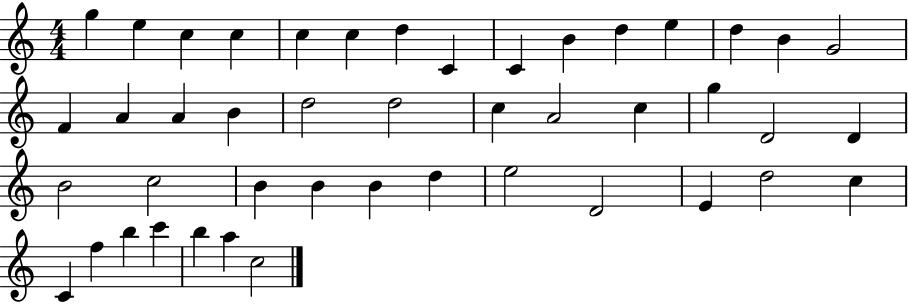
{
  \clef treble
  \numericTimeSignature
  \time 4/4
  \key c \major
  g''4 e''4 c''4 c''4 | c''4 c''4 d''4 c'4 | c'4 b'4 d''4 e''4 | d''4 b'4 g'2 | \break f'4 a'4 a'4 b'4 | d''2 d''2 | c''4 a'2 c''4 | g''4 d'2 d'4 | \break b'2 c''2 | b'4 b'4 b'4 d''4 | e''2 d'2 | e'4 d''2 c''4 | \break c'4 f''4 b''4 c'''4 | b''4 a''4 c''2 | \bar "|."
}